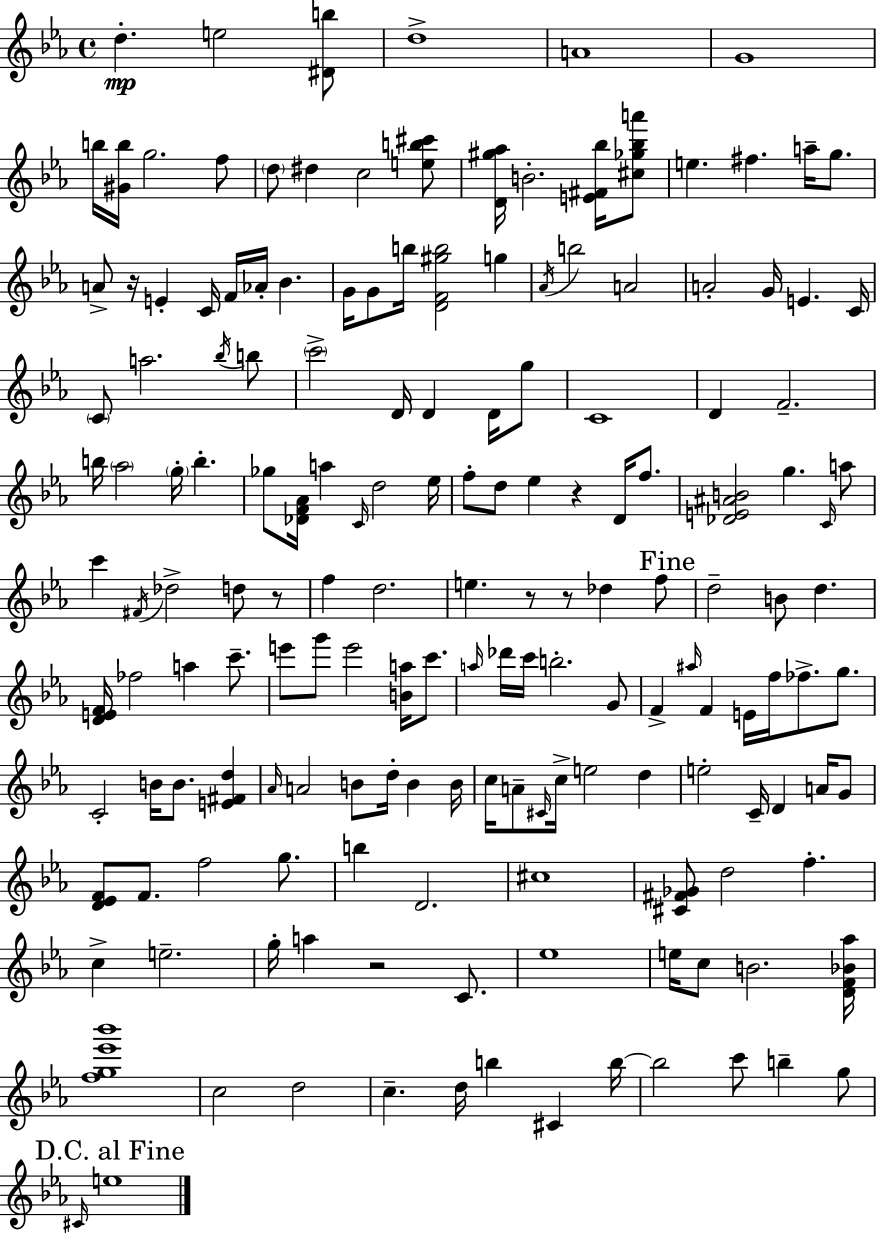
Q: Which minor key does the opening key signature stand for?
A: C minor